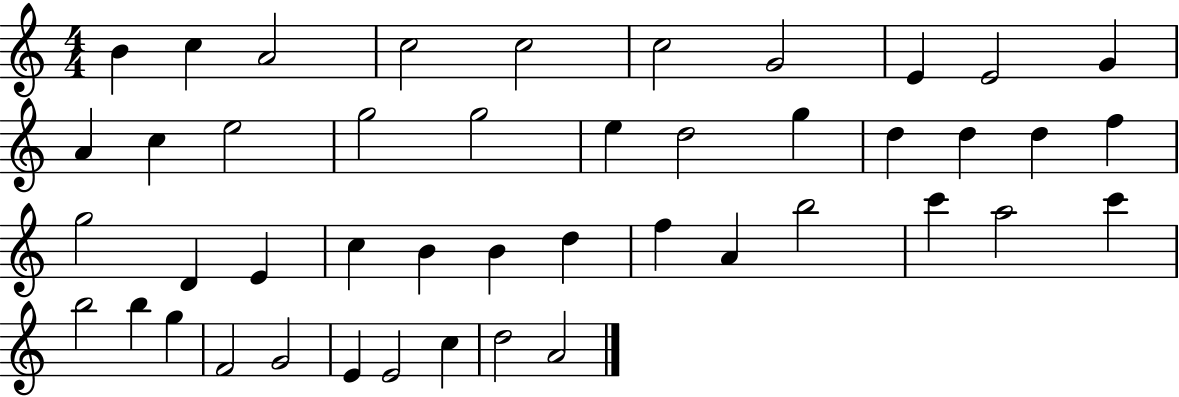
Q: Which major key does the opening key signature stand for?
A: C major